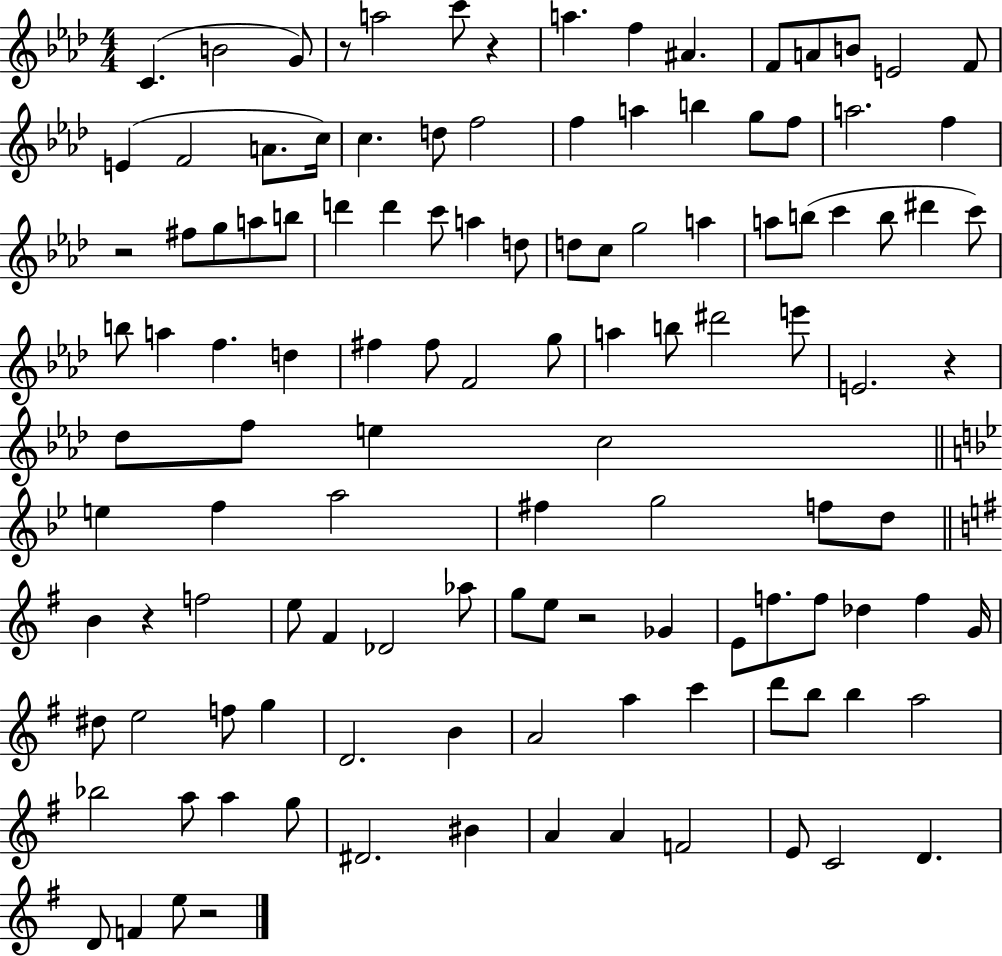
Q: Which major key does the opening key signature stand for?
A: Ab major